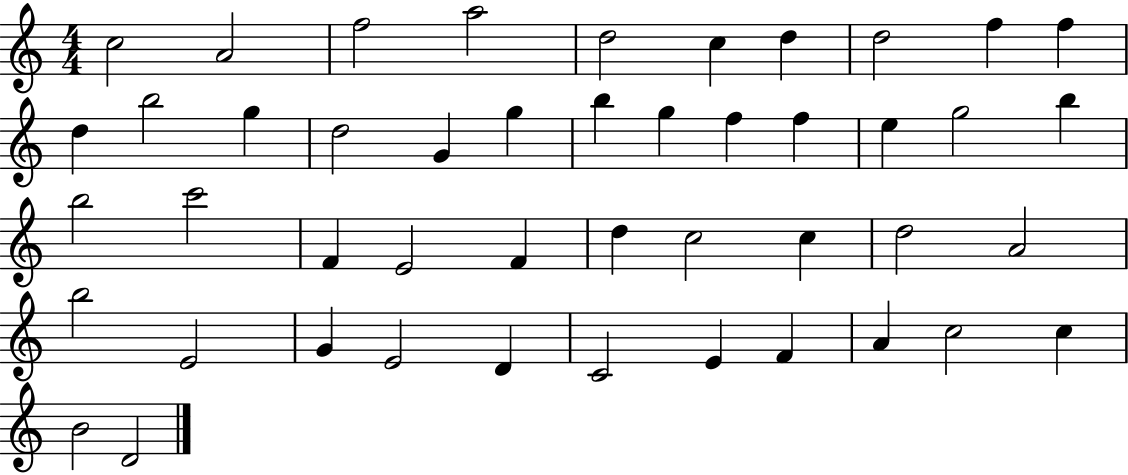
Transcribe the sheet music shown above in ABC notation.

X:1
T:
M:4/4
L:1/8
K:C
c4 A4 | f4 a4 | d4 c2 d2 | d4 f2 f2 |
d2 b4 g2 | d4 G2 g2 | b2 g2 f2 f2 | e2 g4 b2 |
b4 c'4 | F2 E4 F2 | d2 c4 c2 | d4 A4 |
b4 E4 | G2 E4 D2 | C4 E2 F2 | A2 c4 c2 |
B4 D4 |]